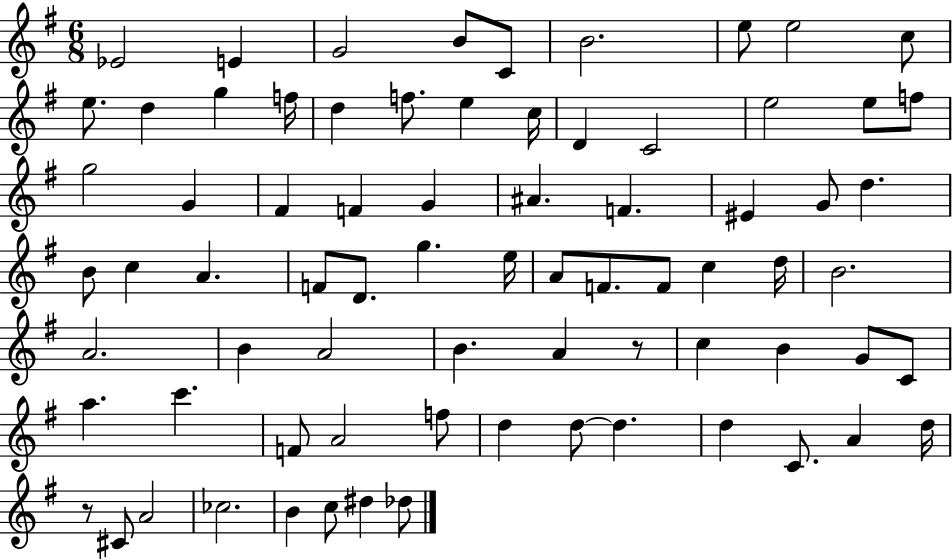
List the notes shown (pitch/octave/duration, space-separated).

Eb4/h E4/q G4/h B4/e C4/e B4/h. E5/e E5/h C5/e E5/e. D5/q G5/q F5/s D5/q F5/e. E5/q C5/s D4/q C4/h E5/h E5/e F5/e G5/h G4/q F#4/q F4/q G4/q A#4/q. F4/q. E#4/q G4/e D5/q. B4/e C5/q A4/q. F4/e D4/e. G5/q. E5/s A4/e F4/e. F4/e C5/q D5/s B4/h. A4/h. B4/q A4/h B4/q. A4/q R/e C5/q B4/q G4/e C4/e A5/q. C6/q. F4/e A4/h F5/e D5/q D5/e D5/q. D5/q C4/e. A4/q D5/s R/e C#4/e A4/h Cb5/h. B4/q C5/e D#5/q Db5/e